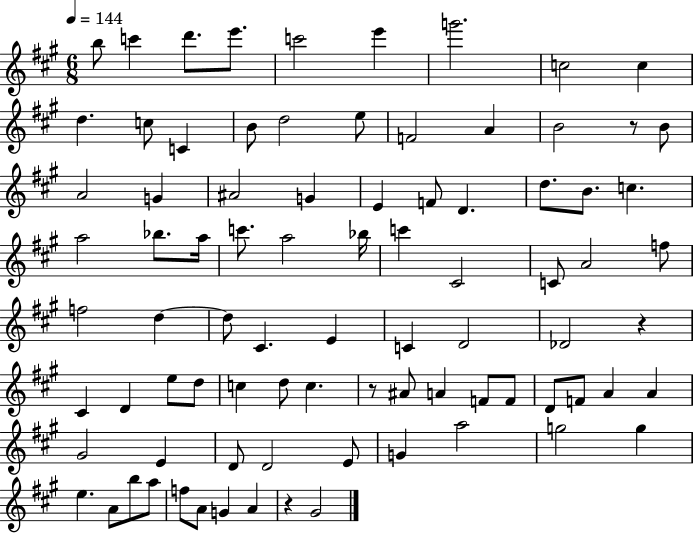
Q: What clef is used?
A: treble